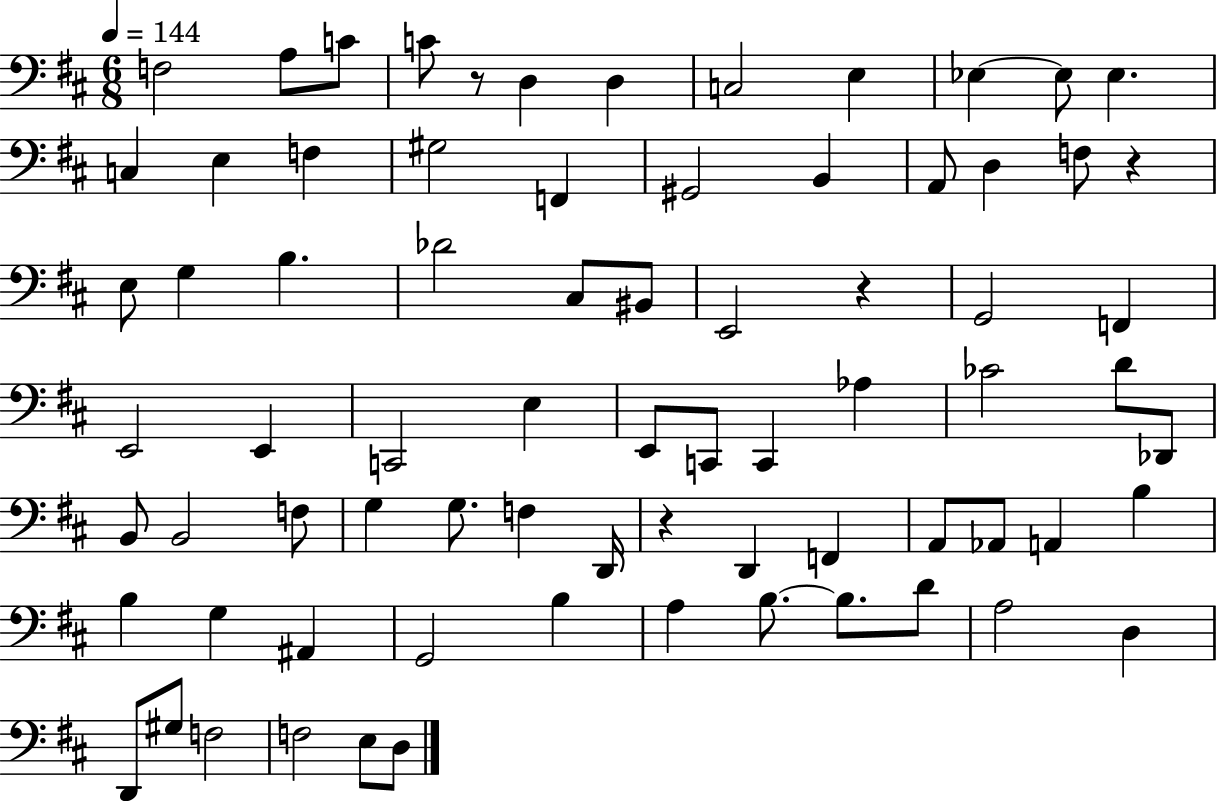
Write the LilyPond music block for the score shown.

{
  \clef bass
  \numericTimeSignature
  \time 6/8
  \key d \major
  \tempo 4 = 144
  f2 a8 c'8 | c'8 r8 d4 d4 | c2 e4 | ees4~ ees8 ees4. | \break c4 e4 f4 | gis2 f,4 | gis,2 b,4 | a,8 d4 f8 r4 | \break e8 g4 b4. | des'2 cis8 bis,8 | e,2 r4 | g,2 f,4 | \break e,2 e,4 | c,2 e4 | e,8 c,8 c,4 aes4 | ces'2 d'8 des,8 | \break b,8 b,2 f8 | g4 g8. f4 d,16 | r4 d,4 f,4 | a,8 aes,8 a,4 b4 | \break b4 g4 ais,4 | g,2 b4 | a4 b8.~ b8. d'8 | a2 d4 | \break d,8 gis8 f2 | f2 e8 d8 | \bar "|."
}